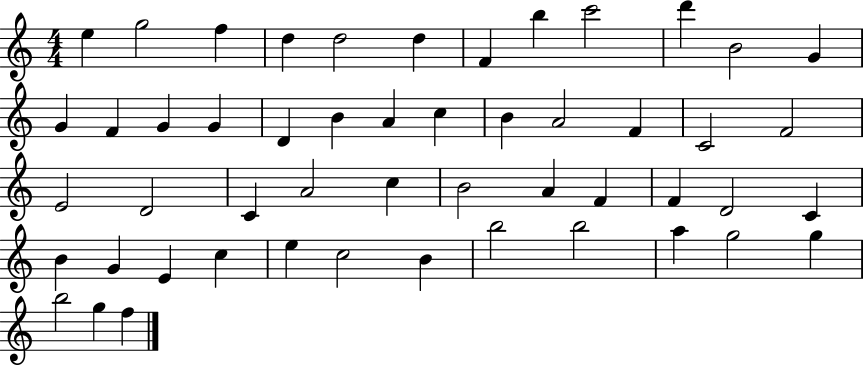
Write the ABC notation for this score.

X:1
T:
M:4/4
L:1/8
K:C
e2 g4 f2 | d2 d4 d2 | F2 b2 c'4 | d'2 B4 G2 |
G2 F2 G2 G2 | D2 B2 A2 c2 | B2 A4 F2 | C4 F4 |
E4 D4 | C2 A4 c2 | B4 A2 F2 | F2 D4 C2 |
B2 G2 E2 c2 | e2 c4 B2 | b4 b4 | a2 g4 g2 |
b4 g2 f2 |]